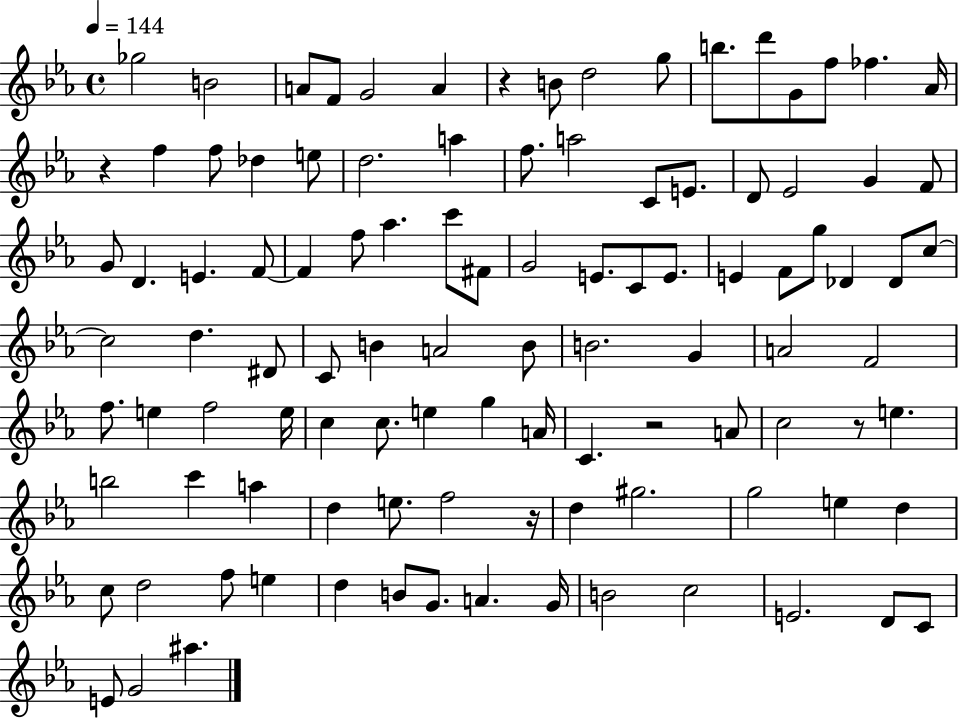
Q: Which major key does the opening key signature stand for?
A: Eb major